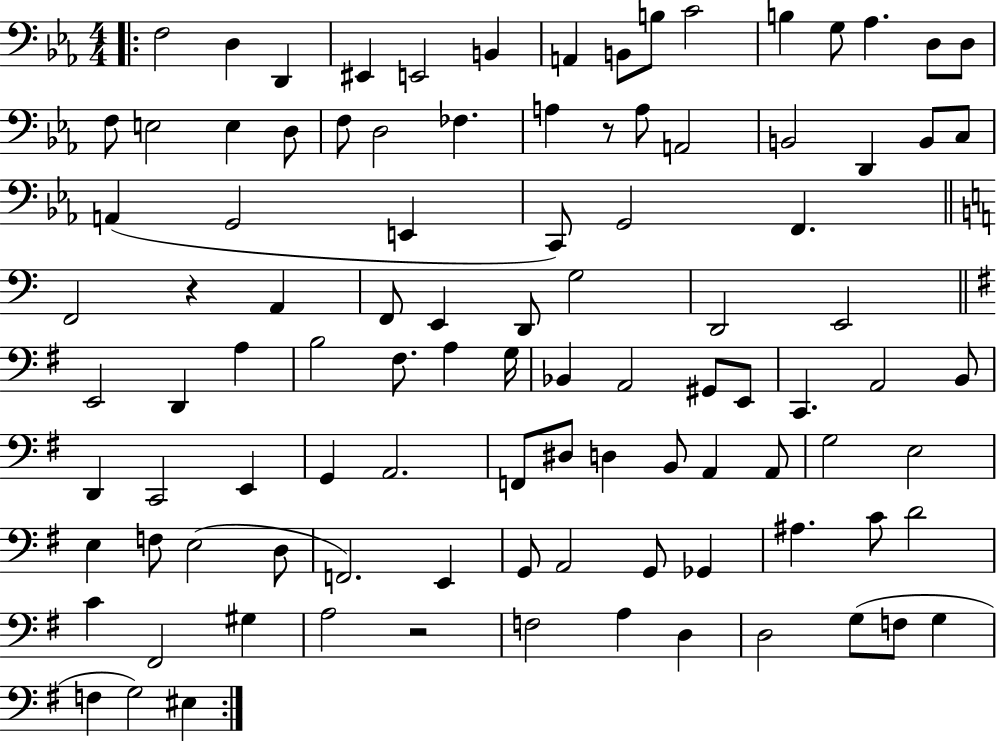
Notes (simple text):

F3/h D3/q D2/q E#2/q E2/h B2/q A2/q B2/e B3/e C4/h B3/q G3/e Ab3/q. D3/e D3/e F3/e E3/h E3/q D3/e F3/e D3/h Fb3/q. A3/q R/e A3/e A2/h B2/h D2/q B2/e C3/e A2/q G2/h E2/q C2/e G2/h F2/q. F2/h R/q A2/q F2/e E2/q D2/e G3/h D2/h E2/h E2/h D2/q A3/q B3/h F#3/e. A3/q G3/s Bb2/q A2/h G#2/e E2/e C2/q. A2/h B2/e D2/q C2/h E2/q G2/q A2/h. F2/e D#3/e D3/q B2/e A2/q A2/e G3/h E3/h E3/q F3/e E3/h D3/e F2/h. E2/q G2/e A2/h G2/e Gb2/q A#3/q. C4/e D4/h C4/q F#2/h G#3/q A3/h R/h F3/h A3/q D3/q D3/h G3/e F3/e G3/q F3/q G3/h E#3/q